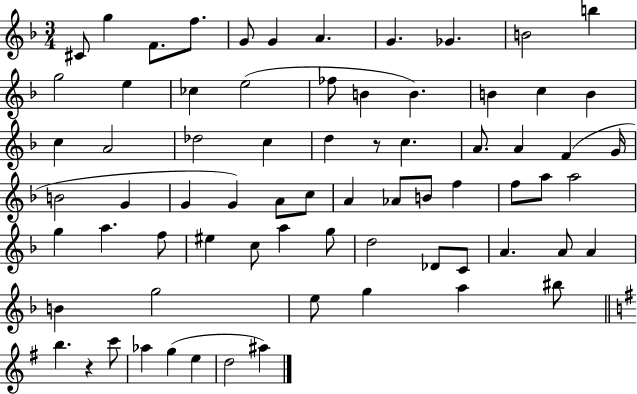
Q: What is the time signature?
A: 3/4